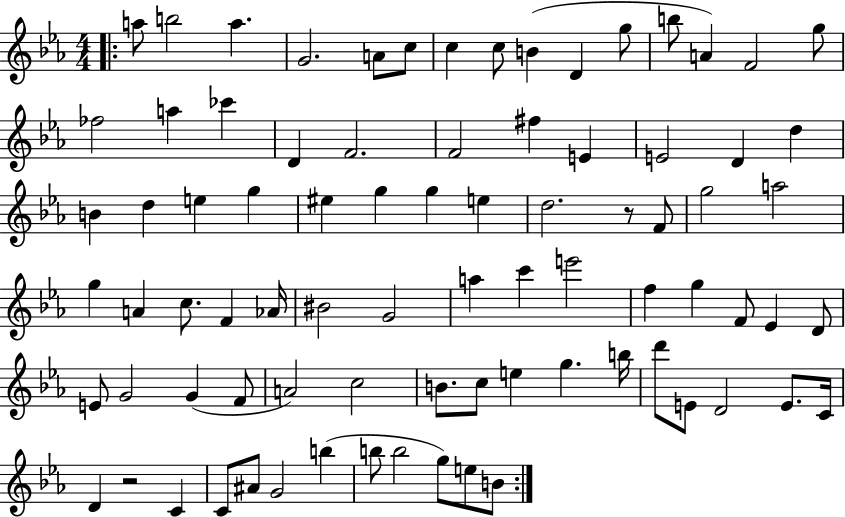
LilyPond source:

{
  \clef treble
  \numericTimeSignature
  \time 4/4
  \key ees \major
  \repeat volta 2 { \bar ".|:" a''8 b''2 a''4. | g'2. a'8 c''8 | c''4 c''8 b'4( d'4 g''8 | b''8 a'4) f'2 g''8 | \break fes''2 a''4 ces'''4 | d'4 f'2. | f'2 fis''4 e'4 | e'2 d'4 d''4 | \break b'4 d''4 e''4 g''4 | eis''4 g''4 g''4 e''4 | d''2. r8 f'8 | g''2 a''2 | \break g''4 a'4 c''8. f'4 aes'16 | bis'2 g'2 | a''4 c'''4 e'''2 | f''4 g''4 f'8 ees'4 d'8 | \break e'8 g'2 g'4( f'8 | a'2) c''2 | b'8. c''8 e''4 g''4. b''16 | d'''8 e'8 d'2 e'8. c'16 | \break d'4 r2 c'4 | c'8 ais'8 g'2 b''4( | b''8 b''2 g''8) e''8 b'8 | }
}